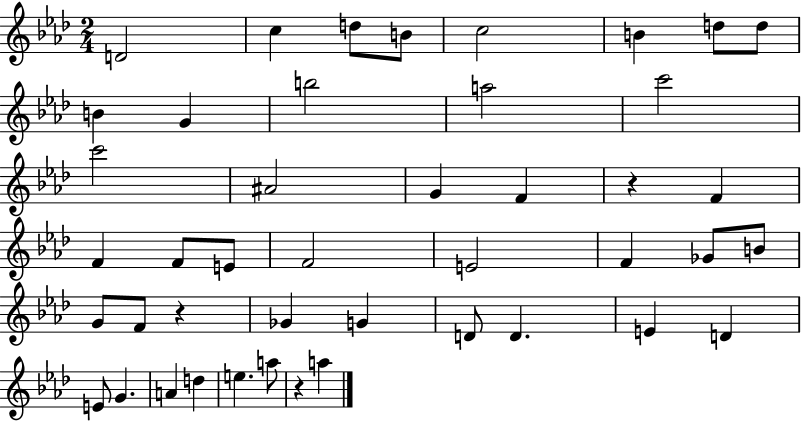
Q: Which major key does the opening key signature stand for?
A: Ab major